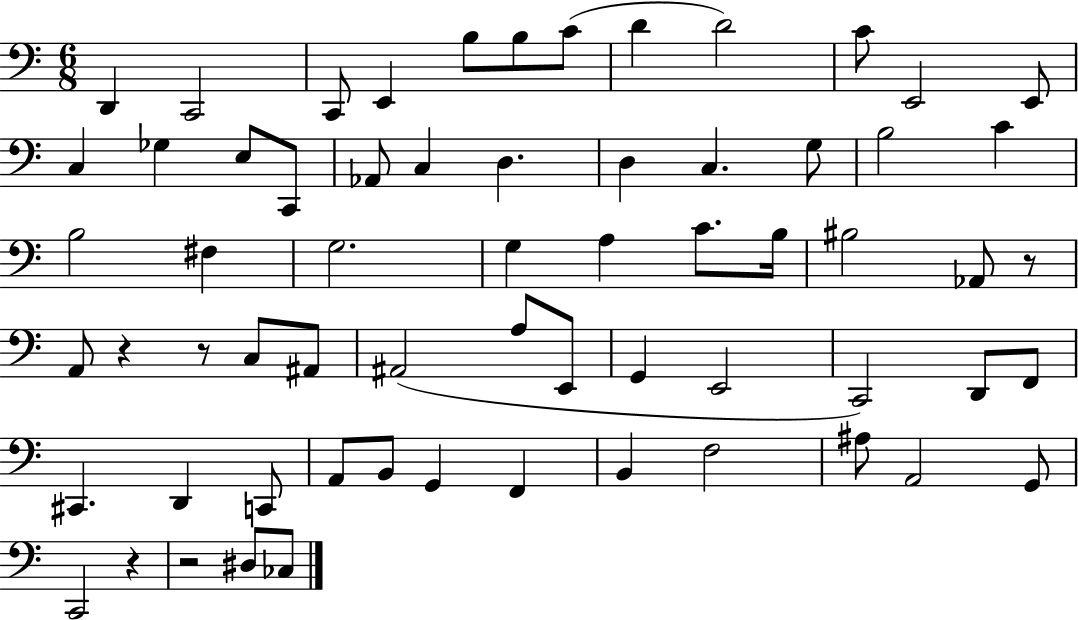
{
  \clef bass
  \numericTimeSignature
  \time 6/8
  \key c \major
  d,4 c,2 | c,8 e,4 b8 b8 c'8( | d'4 d'2) | c'8 e,2 e,8 | \break c4 ges4 e8 c,8 | aes,8 c4 d4. | d4 c4. g8 | b2 c'4 | \break b2 fis4 | g2. | g4 a4 c'8. b16 | bis2 aes,8 r8 | \break a,8 r4 r8 c8 ais,8 | ais,2( a8 e,8 | g,4 e,2 | c,2) d,8 f,8 | \break cis,4. d,4 c,8 | a,8 b,8 g,4 f,4 | b,4 f2 | ais8 a,2 g,8 | \break c,2 r4 | r2 dis8 ces8 | \bar "|."
}